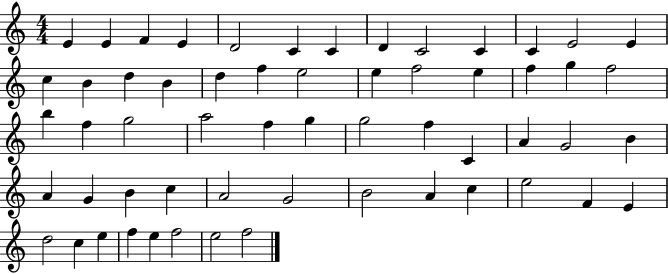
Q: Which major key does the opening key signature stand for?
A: C major